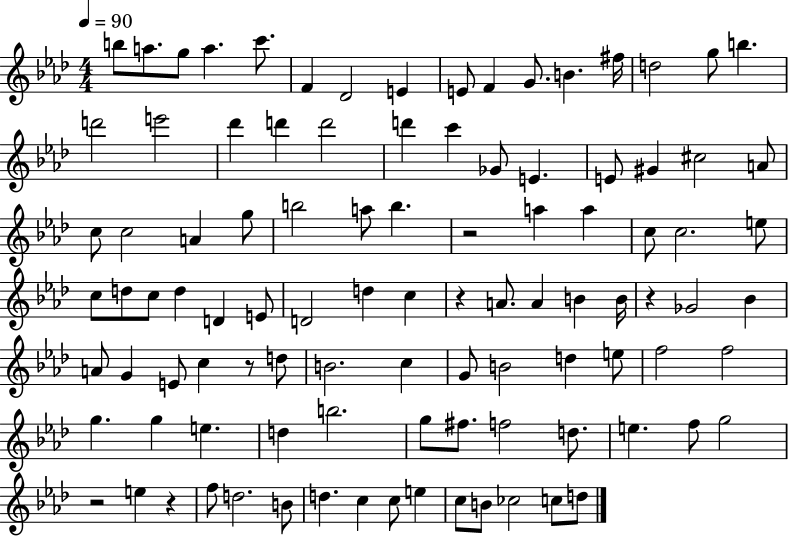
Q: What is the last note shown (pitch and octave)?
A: D5